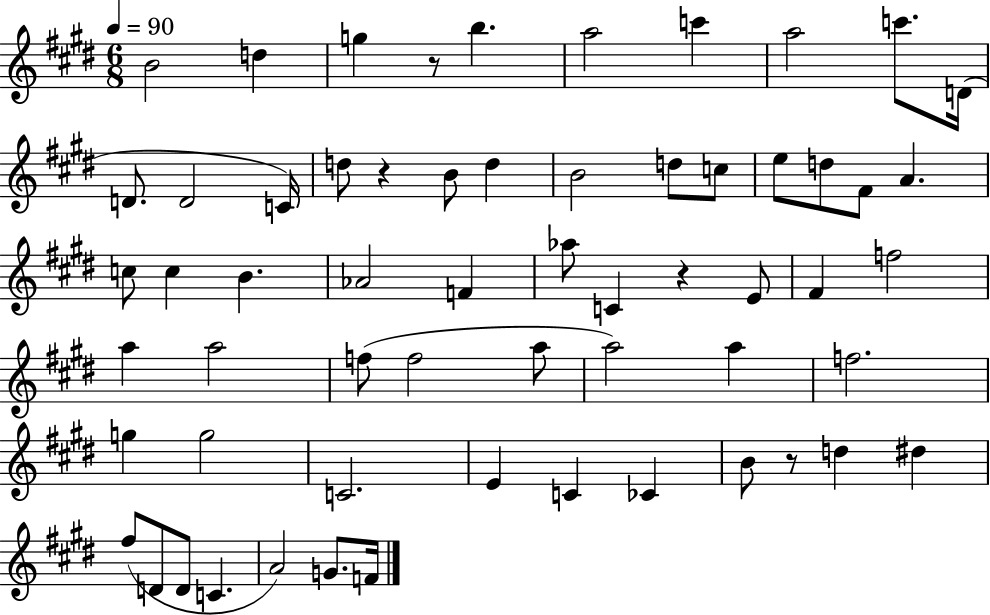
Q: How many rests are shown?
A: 4